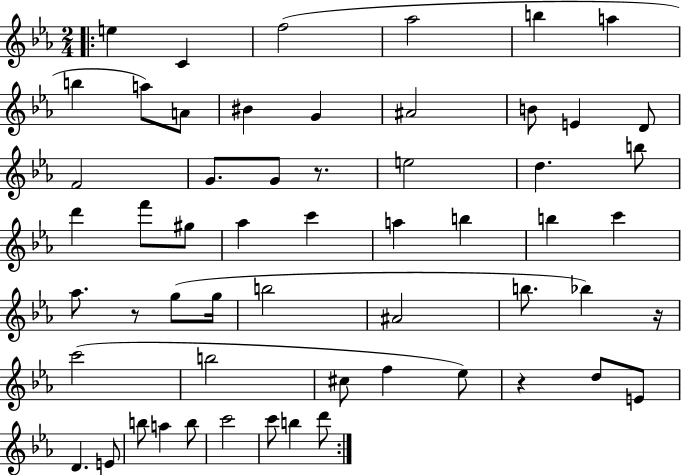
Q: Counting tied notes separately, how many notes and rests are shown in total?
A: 57